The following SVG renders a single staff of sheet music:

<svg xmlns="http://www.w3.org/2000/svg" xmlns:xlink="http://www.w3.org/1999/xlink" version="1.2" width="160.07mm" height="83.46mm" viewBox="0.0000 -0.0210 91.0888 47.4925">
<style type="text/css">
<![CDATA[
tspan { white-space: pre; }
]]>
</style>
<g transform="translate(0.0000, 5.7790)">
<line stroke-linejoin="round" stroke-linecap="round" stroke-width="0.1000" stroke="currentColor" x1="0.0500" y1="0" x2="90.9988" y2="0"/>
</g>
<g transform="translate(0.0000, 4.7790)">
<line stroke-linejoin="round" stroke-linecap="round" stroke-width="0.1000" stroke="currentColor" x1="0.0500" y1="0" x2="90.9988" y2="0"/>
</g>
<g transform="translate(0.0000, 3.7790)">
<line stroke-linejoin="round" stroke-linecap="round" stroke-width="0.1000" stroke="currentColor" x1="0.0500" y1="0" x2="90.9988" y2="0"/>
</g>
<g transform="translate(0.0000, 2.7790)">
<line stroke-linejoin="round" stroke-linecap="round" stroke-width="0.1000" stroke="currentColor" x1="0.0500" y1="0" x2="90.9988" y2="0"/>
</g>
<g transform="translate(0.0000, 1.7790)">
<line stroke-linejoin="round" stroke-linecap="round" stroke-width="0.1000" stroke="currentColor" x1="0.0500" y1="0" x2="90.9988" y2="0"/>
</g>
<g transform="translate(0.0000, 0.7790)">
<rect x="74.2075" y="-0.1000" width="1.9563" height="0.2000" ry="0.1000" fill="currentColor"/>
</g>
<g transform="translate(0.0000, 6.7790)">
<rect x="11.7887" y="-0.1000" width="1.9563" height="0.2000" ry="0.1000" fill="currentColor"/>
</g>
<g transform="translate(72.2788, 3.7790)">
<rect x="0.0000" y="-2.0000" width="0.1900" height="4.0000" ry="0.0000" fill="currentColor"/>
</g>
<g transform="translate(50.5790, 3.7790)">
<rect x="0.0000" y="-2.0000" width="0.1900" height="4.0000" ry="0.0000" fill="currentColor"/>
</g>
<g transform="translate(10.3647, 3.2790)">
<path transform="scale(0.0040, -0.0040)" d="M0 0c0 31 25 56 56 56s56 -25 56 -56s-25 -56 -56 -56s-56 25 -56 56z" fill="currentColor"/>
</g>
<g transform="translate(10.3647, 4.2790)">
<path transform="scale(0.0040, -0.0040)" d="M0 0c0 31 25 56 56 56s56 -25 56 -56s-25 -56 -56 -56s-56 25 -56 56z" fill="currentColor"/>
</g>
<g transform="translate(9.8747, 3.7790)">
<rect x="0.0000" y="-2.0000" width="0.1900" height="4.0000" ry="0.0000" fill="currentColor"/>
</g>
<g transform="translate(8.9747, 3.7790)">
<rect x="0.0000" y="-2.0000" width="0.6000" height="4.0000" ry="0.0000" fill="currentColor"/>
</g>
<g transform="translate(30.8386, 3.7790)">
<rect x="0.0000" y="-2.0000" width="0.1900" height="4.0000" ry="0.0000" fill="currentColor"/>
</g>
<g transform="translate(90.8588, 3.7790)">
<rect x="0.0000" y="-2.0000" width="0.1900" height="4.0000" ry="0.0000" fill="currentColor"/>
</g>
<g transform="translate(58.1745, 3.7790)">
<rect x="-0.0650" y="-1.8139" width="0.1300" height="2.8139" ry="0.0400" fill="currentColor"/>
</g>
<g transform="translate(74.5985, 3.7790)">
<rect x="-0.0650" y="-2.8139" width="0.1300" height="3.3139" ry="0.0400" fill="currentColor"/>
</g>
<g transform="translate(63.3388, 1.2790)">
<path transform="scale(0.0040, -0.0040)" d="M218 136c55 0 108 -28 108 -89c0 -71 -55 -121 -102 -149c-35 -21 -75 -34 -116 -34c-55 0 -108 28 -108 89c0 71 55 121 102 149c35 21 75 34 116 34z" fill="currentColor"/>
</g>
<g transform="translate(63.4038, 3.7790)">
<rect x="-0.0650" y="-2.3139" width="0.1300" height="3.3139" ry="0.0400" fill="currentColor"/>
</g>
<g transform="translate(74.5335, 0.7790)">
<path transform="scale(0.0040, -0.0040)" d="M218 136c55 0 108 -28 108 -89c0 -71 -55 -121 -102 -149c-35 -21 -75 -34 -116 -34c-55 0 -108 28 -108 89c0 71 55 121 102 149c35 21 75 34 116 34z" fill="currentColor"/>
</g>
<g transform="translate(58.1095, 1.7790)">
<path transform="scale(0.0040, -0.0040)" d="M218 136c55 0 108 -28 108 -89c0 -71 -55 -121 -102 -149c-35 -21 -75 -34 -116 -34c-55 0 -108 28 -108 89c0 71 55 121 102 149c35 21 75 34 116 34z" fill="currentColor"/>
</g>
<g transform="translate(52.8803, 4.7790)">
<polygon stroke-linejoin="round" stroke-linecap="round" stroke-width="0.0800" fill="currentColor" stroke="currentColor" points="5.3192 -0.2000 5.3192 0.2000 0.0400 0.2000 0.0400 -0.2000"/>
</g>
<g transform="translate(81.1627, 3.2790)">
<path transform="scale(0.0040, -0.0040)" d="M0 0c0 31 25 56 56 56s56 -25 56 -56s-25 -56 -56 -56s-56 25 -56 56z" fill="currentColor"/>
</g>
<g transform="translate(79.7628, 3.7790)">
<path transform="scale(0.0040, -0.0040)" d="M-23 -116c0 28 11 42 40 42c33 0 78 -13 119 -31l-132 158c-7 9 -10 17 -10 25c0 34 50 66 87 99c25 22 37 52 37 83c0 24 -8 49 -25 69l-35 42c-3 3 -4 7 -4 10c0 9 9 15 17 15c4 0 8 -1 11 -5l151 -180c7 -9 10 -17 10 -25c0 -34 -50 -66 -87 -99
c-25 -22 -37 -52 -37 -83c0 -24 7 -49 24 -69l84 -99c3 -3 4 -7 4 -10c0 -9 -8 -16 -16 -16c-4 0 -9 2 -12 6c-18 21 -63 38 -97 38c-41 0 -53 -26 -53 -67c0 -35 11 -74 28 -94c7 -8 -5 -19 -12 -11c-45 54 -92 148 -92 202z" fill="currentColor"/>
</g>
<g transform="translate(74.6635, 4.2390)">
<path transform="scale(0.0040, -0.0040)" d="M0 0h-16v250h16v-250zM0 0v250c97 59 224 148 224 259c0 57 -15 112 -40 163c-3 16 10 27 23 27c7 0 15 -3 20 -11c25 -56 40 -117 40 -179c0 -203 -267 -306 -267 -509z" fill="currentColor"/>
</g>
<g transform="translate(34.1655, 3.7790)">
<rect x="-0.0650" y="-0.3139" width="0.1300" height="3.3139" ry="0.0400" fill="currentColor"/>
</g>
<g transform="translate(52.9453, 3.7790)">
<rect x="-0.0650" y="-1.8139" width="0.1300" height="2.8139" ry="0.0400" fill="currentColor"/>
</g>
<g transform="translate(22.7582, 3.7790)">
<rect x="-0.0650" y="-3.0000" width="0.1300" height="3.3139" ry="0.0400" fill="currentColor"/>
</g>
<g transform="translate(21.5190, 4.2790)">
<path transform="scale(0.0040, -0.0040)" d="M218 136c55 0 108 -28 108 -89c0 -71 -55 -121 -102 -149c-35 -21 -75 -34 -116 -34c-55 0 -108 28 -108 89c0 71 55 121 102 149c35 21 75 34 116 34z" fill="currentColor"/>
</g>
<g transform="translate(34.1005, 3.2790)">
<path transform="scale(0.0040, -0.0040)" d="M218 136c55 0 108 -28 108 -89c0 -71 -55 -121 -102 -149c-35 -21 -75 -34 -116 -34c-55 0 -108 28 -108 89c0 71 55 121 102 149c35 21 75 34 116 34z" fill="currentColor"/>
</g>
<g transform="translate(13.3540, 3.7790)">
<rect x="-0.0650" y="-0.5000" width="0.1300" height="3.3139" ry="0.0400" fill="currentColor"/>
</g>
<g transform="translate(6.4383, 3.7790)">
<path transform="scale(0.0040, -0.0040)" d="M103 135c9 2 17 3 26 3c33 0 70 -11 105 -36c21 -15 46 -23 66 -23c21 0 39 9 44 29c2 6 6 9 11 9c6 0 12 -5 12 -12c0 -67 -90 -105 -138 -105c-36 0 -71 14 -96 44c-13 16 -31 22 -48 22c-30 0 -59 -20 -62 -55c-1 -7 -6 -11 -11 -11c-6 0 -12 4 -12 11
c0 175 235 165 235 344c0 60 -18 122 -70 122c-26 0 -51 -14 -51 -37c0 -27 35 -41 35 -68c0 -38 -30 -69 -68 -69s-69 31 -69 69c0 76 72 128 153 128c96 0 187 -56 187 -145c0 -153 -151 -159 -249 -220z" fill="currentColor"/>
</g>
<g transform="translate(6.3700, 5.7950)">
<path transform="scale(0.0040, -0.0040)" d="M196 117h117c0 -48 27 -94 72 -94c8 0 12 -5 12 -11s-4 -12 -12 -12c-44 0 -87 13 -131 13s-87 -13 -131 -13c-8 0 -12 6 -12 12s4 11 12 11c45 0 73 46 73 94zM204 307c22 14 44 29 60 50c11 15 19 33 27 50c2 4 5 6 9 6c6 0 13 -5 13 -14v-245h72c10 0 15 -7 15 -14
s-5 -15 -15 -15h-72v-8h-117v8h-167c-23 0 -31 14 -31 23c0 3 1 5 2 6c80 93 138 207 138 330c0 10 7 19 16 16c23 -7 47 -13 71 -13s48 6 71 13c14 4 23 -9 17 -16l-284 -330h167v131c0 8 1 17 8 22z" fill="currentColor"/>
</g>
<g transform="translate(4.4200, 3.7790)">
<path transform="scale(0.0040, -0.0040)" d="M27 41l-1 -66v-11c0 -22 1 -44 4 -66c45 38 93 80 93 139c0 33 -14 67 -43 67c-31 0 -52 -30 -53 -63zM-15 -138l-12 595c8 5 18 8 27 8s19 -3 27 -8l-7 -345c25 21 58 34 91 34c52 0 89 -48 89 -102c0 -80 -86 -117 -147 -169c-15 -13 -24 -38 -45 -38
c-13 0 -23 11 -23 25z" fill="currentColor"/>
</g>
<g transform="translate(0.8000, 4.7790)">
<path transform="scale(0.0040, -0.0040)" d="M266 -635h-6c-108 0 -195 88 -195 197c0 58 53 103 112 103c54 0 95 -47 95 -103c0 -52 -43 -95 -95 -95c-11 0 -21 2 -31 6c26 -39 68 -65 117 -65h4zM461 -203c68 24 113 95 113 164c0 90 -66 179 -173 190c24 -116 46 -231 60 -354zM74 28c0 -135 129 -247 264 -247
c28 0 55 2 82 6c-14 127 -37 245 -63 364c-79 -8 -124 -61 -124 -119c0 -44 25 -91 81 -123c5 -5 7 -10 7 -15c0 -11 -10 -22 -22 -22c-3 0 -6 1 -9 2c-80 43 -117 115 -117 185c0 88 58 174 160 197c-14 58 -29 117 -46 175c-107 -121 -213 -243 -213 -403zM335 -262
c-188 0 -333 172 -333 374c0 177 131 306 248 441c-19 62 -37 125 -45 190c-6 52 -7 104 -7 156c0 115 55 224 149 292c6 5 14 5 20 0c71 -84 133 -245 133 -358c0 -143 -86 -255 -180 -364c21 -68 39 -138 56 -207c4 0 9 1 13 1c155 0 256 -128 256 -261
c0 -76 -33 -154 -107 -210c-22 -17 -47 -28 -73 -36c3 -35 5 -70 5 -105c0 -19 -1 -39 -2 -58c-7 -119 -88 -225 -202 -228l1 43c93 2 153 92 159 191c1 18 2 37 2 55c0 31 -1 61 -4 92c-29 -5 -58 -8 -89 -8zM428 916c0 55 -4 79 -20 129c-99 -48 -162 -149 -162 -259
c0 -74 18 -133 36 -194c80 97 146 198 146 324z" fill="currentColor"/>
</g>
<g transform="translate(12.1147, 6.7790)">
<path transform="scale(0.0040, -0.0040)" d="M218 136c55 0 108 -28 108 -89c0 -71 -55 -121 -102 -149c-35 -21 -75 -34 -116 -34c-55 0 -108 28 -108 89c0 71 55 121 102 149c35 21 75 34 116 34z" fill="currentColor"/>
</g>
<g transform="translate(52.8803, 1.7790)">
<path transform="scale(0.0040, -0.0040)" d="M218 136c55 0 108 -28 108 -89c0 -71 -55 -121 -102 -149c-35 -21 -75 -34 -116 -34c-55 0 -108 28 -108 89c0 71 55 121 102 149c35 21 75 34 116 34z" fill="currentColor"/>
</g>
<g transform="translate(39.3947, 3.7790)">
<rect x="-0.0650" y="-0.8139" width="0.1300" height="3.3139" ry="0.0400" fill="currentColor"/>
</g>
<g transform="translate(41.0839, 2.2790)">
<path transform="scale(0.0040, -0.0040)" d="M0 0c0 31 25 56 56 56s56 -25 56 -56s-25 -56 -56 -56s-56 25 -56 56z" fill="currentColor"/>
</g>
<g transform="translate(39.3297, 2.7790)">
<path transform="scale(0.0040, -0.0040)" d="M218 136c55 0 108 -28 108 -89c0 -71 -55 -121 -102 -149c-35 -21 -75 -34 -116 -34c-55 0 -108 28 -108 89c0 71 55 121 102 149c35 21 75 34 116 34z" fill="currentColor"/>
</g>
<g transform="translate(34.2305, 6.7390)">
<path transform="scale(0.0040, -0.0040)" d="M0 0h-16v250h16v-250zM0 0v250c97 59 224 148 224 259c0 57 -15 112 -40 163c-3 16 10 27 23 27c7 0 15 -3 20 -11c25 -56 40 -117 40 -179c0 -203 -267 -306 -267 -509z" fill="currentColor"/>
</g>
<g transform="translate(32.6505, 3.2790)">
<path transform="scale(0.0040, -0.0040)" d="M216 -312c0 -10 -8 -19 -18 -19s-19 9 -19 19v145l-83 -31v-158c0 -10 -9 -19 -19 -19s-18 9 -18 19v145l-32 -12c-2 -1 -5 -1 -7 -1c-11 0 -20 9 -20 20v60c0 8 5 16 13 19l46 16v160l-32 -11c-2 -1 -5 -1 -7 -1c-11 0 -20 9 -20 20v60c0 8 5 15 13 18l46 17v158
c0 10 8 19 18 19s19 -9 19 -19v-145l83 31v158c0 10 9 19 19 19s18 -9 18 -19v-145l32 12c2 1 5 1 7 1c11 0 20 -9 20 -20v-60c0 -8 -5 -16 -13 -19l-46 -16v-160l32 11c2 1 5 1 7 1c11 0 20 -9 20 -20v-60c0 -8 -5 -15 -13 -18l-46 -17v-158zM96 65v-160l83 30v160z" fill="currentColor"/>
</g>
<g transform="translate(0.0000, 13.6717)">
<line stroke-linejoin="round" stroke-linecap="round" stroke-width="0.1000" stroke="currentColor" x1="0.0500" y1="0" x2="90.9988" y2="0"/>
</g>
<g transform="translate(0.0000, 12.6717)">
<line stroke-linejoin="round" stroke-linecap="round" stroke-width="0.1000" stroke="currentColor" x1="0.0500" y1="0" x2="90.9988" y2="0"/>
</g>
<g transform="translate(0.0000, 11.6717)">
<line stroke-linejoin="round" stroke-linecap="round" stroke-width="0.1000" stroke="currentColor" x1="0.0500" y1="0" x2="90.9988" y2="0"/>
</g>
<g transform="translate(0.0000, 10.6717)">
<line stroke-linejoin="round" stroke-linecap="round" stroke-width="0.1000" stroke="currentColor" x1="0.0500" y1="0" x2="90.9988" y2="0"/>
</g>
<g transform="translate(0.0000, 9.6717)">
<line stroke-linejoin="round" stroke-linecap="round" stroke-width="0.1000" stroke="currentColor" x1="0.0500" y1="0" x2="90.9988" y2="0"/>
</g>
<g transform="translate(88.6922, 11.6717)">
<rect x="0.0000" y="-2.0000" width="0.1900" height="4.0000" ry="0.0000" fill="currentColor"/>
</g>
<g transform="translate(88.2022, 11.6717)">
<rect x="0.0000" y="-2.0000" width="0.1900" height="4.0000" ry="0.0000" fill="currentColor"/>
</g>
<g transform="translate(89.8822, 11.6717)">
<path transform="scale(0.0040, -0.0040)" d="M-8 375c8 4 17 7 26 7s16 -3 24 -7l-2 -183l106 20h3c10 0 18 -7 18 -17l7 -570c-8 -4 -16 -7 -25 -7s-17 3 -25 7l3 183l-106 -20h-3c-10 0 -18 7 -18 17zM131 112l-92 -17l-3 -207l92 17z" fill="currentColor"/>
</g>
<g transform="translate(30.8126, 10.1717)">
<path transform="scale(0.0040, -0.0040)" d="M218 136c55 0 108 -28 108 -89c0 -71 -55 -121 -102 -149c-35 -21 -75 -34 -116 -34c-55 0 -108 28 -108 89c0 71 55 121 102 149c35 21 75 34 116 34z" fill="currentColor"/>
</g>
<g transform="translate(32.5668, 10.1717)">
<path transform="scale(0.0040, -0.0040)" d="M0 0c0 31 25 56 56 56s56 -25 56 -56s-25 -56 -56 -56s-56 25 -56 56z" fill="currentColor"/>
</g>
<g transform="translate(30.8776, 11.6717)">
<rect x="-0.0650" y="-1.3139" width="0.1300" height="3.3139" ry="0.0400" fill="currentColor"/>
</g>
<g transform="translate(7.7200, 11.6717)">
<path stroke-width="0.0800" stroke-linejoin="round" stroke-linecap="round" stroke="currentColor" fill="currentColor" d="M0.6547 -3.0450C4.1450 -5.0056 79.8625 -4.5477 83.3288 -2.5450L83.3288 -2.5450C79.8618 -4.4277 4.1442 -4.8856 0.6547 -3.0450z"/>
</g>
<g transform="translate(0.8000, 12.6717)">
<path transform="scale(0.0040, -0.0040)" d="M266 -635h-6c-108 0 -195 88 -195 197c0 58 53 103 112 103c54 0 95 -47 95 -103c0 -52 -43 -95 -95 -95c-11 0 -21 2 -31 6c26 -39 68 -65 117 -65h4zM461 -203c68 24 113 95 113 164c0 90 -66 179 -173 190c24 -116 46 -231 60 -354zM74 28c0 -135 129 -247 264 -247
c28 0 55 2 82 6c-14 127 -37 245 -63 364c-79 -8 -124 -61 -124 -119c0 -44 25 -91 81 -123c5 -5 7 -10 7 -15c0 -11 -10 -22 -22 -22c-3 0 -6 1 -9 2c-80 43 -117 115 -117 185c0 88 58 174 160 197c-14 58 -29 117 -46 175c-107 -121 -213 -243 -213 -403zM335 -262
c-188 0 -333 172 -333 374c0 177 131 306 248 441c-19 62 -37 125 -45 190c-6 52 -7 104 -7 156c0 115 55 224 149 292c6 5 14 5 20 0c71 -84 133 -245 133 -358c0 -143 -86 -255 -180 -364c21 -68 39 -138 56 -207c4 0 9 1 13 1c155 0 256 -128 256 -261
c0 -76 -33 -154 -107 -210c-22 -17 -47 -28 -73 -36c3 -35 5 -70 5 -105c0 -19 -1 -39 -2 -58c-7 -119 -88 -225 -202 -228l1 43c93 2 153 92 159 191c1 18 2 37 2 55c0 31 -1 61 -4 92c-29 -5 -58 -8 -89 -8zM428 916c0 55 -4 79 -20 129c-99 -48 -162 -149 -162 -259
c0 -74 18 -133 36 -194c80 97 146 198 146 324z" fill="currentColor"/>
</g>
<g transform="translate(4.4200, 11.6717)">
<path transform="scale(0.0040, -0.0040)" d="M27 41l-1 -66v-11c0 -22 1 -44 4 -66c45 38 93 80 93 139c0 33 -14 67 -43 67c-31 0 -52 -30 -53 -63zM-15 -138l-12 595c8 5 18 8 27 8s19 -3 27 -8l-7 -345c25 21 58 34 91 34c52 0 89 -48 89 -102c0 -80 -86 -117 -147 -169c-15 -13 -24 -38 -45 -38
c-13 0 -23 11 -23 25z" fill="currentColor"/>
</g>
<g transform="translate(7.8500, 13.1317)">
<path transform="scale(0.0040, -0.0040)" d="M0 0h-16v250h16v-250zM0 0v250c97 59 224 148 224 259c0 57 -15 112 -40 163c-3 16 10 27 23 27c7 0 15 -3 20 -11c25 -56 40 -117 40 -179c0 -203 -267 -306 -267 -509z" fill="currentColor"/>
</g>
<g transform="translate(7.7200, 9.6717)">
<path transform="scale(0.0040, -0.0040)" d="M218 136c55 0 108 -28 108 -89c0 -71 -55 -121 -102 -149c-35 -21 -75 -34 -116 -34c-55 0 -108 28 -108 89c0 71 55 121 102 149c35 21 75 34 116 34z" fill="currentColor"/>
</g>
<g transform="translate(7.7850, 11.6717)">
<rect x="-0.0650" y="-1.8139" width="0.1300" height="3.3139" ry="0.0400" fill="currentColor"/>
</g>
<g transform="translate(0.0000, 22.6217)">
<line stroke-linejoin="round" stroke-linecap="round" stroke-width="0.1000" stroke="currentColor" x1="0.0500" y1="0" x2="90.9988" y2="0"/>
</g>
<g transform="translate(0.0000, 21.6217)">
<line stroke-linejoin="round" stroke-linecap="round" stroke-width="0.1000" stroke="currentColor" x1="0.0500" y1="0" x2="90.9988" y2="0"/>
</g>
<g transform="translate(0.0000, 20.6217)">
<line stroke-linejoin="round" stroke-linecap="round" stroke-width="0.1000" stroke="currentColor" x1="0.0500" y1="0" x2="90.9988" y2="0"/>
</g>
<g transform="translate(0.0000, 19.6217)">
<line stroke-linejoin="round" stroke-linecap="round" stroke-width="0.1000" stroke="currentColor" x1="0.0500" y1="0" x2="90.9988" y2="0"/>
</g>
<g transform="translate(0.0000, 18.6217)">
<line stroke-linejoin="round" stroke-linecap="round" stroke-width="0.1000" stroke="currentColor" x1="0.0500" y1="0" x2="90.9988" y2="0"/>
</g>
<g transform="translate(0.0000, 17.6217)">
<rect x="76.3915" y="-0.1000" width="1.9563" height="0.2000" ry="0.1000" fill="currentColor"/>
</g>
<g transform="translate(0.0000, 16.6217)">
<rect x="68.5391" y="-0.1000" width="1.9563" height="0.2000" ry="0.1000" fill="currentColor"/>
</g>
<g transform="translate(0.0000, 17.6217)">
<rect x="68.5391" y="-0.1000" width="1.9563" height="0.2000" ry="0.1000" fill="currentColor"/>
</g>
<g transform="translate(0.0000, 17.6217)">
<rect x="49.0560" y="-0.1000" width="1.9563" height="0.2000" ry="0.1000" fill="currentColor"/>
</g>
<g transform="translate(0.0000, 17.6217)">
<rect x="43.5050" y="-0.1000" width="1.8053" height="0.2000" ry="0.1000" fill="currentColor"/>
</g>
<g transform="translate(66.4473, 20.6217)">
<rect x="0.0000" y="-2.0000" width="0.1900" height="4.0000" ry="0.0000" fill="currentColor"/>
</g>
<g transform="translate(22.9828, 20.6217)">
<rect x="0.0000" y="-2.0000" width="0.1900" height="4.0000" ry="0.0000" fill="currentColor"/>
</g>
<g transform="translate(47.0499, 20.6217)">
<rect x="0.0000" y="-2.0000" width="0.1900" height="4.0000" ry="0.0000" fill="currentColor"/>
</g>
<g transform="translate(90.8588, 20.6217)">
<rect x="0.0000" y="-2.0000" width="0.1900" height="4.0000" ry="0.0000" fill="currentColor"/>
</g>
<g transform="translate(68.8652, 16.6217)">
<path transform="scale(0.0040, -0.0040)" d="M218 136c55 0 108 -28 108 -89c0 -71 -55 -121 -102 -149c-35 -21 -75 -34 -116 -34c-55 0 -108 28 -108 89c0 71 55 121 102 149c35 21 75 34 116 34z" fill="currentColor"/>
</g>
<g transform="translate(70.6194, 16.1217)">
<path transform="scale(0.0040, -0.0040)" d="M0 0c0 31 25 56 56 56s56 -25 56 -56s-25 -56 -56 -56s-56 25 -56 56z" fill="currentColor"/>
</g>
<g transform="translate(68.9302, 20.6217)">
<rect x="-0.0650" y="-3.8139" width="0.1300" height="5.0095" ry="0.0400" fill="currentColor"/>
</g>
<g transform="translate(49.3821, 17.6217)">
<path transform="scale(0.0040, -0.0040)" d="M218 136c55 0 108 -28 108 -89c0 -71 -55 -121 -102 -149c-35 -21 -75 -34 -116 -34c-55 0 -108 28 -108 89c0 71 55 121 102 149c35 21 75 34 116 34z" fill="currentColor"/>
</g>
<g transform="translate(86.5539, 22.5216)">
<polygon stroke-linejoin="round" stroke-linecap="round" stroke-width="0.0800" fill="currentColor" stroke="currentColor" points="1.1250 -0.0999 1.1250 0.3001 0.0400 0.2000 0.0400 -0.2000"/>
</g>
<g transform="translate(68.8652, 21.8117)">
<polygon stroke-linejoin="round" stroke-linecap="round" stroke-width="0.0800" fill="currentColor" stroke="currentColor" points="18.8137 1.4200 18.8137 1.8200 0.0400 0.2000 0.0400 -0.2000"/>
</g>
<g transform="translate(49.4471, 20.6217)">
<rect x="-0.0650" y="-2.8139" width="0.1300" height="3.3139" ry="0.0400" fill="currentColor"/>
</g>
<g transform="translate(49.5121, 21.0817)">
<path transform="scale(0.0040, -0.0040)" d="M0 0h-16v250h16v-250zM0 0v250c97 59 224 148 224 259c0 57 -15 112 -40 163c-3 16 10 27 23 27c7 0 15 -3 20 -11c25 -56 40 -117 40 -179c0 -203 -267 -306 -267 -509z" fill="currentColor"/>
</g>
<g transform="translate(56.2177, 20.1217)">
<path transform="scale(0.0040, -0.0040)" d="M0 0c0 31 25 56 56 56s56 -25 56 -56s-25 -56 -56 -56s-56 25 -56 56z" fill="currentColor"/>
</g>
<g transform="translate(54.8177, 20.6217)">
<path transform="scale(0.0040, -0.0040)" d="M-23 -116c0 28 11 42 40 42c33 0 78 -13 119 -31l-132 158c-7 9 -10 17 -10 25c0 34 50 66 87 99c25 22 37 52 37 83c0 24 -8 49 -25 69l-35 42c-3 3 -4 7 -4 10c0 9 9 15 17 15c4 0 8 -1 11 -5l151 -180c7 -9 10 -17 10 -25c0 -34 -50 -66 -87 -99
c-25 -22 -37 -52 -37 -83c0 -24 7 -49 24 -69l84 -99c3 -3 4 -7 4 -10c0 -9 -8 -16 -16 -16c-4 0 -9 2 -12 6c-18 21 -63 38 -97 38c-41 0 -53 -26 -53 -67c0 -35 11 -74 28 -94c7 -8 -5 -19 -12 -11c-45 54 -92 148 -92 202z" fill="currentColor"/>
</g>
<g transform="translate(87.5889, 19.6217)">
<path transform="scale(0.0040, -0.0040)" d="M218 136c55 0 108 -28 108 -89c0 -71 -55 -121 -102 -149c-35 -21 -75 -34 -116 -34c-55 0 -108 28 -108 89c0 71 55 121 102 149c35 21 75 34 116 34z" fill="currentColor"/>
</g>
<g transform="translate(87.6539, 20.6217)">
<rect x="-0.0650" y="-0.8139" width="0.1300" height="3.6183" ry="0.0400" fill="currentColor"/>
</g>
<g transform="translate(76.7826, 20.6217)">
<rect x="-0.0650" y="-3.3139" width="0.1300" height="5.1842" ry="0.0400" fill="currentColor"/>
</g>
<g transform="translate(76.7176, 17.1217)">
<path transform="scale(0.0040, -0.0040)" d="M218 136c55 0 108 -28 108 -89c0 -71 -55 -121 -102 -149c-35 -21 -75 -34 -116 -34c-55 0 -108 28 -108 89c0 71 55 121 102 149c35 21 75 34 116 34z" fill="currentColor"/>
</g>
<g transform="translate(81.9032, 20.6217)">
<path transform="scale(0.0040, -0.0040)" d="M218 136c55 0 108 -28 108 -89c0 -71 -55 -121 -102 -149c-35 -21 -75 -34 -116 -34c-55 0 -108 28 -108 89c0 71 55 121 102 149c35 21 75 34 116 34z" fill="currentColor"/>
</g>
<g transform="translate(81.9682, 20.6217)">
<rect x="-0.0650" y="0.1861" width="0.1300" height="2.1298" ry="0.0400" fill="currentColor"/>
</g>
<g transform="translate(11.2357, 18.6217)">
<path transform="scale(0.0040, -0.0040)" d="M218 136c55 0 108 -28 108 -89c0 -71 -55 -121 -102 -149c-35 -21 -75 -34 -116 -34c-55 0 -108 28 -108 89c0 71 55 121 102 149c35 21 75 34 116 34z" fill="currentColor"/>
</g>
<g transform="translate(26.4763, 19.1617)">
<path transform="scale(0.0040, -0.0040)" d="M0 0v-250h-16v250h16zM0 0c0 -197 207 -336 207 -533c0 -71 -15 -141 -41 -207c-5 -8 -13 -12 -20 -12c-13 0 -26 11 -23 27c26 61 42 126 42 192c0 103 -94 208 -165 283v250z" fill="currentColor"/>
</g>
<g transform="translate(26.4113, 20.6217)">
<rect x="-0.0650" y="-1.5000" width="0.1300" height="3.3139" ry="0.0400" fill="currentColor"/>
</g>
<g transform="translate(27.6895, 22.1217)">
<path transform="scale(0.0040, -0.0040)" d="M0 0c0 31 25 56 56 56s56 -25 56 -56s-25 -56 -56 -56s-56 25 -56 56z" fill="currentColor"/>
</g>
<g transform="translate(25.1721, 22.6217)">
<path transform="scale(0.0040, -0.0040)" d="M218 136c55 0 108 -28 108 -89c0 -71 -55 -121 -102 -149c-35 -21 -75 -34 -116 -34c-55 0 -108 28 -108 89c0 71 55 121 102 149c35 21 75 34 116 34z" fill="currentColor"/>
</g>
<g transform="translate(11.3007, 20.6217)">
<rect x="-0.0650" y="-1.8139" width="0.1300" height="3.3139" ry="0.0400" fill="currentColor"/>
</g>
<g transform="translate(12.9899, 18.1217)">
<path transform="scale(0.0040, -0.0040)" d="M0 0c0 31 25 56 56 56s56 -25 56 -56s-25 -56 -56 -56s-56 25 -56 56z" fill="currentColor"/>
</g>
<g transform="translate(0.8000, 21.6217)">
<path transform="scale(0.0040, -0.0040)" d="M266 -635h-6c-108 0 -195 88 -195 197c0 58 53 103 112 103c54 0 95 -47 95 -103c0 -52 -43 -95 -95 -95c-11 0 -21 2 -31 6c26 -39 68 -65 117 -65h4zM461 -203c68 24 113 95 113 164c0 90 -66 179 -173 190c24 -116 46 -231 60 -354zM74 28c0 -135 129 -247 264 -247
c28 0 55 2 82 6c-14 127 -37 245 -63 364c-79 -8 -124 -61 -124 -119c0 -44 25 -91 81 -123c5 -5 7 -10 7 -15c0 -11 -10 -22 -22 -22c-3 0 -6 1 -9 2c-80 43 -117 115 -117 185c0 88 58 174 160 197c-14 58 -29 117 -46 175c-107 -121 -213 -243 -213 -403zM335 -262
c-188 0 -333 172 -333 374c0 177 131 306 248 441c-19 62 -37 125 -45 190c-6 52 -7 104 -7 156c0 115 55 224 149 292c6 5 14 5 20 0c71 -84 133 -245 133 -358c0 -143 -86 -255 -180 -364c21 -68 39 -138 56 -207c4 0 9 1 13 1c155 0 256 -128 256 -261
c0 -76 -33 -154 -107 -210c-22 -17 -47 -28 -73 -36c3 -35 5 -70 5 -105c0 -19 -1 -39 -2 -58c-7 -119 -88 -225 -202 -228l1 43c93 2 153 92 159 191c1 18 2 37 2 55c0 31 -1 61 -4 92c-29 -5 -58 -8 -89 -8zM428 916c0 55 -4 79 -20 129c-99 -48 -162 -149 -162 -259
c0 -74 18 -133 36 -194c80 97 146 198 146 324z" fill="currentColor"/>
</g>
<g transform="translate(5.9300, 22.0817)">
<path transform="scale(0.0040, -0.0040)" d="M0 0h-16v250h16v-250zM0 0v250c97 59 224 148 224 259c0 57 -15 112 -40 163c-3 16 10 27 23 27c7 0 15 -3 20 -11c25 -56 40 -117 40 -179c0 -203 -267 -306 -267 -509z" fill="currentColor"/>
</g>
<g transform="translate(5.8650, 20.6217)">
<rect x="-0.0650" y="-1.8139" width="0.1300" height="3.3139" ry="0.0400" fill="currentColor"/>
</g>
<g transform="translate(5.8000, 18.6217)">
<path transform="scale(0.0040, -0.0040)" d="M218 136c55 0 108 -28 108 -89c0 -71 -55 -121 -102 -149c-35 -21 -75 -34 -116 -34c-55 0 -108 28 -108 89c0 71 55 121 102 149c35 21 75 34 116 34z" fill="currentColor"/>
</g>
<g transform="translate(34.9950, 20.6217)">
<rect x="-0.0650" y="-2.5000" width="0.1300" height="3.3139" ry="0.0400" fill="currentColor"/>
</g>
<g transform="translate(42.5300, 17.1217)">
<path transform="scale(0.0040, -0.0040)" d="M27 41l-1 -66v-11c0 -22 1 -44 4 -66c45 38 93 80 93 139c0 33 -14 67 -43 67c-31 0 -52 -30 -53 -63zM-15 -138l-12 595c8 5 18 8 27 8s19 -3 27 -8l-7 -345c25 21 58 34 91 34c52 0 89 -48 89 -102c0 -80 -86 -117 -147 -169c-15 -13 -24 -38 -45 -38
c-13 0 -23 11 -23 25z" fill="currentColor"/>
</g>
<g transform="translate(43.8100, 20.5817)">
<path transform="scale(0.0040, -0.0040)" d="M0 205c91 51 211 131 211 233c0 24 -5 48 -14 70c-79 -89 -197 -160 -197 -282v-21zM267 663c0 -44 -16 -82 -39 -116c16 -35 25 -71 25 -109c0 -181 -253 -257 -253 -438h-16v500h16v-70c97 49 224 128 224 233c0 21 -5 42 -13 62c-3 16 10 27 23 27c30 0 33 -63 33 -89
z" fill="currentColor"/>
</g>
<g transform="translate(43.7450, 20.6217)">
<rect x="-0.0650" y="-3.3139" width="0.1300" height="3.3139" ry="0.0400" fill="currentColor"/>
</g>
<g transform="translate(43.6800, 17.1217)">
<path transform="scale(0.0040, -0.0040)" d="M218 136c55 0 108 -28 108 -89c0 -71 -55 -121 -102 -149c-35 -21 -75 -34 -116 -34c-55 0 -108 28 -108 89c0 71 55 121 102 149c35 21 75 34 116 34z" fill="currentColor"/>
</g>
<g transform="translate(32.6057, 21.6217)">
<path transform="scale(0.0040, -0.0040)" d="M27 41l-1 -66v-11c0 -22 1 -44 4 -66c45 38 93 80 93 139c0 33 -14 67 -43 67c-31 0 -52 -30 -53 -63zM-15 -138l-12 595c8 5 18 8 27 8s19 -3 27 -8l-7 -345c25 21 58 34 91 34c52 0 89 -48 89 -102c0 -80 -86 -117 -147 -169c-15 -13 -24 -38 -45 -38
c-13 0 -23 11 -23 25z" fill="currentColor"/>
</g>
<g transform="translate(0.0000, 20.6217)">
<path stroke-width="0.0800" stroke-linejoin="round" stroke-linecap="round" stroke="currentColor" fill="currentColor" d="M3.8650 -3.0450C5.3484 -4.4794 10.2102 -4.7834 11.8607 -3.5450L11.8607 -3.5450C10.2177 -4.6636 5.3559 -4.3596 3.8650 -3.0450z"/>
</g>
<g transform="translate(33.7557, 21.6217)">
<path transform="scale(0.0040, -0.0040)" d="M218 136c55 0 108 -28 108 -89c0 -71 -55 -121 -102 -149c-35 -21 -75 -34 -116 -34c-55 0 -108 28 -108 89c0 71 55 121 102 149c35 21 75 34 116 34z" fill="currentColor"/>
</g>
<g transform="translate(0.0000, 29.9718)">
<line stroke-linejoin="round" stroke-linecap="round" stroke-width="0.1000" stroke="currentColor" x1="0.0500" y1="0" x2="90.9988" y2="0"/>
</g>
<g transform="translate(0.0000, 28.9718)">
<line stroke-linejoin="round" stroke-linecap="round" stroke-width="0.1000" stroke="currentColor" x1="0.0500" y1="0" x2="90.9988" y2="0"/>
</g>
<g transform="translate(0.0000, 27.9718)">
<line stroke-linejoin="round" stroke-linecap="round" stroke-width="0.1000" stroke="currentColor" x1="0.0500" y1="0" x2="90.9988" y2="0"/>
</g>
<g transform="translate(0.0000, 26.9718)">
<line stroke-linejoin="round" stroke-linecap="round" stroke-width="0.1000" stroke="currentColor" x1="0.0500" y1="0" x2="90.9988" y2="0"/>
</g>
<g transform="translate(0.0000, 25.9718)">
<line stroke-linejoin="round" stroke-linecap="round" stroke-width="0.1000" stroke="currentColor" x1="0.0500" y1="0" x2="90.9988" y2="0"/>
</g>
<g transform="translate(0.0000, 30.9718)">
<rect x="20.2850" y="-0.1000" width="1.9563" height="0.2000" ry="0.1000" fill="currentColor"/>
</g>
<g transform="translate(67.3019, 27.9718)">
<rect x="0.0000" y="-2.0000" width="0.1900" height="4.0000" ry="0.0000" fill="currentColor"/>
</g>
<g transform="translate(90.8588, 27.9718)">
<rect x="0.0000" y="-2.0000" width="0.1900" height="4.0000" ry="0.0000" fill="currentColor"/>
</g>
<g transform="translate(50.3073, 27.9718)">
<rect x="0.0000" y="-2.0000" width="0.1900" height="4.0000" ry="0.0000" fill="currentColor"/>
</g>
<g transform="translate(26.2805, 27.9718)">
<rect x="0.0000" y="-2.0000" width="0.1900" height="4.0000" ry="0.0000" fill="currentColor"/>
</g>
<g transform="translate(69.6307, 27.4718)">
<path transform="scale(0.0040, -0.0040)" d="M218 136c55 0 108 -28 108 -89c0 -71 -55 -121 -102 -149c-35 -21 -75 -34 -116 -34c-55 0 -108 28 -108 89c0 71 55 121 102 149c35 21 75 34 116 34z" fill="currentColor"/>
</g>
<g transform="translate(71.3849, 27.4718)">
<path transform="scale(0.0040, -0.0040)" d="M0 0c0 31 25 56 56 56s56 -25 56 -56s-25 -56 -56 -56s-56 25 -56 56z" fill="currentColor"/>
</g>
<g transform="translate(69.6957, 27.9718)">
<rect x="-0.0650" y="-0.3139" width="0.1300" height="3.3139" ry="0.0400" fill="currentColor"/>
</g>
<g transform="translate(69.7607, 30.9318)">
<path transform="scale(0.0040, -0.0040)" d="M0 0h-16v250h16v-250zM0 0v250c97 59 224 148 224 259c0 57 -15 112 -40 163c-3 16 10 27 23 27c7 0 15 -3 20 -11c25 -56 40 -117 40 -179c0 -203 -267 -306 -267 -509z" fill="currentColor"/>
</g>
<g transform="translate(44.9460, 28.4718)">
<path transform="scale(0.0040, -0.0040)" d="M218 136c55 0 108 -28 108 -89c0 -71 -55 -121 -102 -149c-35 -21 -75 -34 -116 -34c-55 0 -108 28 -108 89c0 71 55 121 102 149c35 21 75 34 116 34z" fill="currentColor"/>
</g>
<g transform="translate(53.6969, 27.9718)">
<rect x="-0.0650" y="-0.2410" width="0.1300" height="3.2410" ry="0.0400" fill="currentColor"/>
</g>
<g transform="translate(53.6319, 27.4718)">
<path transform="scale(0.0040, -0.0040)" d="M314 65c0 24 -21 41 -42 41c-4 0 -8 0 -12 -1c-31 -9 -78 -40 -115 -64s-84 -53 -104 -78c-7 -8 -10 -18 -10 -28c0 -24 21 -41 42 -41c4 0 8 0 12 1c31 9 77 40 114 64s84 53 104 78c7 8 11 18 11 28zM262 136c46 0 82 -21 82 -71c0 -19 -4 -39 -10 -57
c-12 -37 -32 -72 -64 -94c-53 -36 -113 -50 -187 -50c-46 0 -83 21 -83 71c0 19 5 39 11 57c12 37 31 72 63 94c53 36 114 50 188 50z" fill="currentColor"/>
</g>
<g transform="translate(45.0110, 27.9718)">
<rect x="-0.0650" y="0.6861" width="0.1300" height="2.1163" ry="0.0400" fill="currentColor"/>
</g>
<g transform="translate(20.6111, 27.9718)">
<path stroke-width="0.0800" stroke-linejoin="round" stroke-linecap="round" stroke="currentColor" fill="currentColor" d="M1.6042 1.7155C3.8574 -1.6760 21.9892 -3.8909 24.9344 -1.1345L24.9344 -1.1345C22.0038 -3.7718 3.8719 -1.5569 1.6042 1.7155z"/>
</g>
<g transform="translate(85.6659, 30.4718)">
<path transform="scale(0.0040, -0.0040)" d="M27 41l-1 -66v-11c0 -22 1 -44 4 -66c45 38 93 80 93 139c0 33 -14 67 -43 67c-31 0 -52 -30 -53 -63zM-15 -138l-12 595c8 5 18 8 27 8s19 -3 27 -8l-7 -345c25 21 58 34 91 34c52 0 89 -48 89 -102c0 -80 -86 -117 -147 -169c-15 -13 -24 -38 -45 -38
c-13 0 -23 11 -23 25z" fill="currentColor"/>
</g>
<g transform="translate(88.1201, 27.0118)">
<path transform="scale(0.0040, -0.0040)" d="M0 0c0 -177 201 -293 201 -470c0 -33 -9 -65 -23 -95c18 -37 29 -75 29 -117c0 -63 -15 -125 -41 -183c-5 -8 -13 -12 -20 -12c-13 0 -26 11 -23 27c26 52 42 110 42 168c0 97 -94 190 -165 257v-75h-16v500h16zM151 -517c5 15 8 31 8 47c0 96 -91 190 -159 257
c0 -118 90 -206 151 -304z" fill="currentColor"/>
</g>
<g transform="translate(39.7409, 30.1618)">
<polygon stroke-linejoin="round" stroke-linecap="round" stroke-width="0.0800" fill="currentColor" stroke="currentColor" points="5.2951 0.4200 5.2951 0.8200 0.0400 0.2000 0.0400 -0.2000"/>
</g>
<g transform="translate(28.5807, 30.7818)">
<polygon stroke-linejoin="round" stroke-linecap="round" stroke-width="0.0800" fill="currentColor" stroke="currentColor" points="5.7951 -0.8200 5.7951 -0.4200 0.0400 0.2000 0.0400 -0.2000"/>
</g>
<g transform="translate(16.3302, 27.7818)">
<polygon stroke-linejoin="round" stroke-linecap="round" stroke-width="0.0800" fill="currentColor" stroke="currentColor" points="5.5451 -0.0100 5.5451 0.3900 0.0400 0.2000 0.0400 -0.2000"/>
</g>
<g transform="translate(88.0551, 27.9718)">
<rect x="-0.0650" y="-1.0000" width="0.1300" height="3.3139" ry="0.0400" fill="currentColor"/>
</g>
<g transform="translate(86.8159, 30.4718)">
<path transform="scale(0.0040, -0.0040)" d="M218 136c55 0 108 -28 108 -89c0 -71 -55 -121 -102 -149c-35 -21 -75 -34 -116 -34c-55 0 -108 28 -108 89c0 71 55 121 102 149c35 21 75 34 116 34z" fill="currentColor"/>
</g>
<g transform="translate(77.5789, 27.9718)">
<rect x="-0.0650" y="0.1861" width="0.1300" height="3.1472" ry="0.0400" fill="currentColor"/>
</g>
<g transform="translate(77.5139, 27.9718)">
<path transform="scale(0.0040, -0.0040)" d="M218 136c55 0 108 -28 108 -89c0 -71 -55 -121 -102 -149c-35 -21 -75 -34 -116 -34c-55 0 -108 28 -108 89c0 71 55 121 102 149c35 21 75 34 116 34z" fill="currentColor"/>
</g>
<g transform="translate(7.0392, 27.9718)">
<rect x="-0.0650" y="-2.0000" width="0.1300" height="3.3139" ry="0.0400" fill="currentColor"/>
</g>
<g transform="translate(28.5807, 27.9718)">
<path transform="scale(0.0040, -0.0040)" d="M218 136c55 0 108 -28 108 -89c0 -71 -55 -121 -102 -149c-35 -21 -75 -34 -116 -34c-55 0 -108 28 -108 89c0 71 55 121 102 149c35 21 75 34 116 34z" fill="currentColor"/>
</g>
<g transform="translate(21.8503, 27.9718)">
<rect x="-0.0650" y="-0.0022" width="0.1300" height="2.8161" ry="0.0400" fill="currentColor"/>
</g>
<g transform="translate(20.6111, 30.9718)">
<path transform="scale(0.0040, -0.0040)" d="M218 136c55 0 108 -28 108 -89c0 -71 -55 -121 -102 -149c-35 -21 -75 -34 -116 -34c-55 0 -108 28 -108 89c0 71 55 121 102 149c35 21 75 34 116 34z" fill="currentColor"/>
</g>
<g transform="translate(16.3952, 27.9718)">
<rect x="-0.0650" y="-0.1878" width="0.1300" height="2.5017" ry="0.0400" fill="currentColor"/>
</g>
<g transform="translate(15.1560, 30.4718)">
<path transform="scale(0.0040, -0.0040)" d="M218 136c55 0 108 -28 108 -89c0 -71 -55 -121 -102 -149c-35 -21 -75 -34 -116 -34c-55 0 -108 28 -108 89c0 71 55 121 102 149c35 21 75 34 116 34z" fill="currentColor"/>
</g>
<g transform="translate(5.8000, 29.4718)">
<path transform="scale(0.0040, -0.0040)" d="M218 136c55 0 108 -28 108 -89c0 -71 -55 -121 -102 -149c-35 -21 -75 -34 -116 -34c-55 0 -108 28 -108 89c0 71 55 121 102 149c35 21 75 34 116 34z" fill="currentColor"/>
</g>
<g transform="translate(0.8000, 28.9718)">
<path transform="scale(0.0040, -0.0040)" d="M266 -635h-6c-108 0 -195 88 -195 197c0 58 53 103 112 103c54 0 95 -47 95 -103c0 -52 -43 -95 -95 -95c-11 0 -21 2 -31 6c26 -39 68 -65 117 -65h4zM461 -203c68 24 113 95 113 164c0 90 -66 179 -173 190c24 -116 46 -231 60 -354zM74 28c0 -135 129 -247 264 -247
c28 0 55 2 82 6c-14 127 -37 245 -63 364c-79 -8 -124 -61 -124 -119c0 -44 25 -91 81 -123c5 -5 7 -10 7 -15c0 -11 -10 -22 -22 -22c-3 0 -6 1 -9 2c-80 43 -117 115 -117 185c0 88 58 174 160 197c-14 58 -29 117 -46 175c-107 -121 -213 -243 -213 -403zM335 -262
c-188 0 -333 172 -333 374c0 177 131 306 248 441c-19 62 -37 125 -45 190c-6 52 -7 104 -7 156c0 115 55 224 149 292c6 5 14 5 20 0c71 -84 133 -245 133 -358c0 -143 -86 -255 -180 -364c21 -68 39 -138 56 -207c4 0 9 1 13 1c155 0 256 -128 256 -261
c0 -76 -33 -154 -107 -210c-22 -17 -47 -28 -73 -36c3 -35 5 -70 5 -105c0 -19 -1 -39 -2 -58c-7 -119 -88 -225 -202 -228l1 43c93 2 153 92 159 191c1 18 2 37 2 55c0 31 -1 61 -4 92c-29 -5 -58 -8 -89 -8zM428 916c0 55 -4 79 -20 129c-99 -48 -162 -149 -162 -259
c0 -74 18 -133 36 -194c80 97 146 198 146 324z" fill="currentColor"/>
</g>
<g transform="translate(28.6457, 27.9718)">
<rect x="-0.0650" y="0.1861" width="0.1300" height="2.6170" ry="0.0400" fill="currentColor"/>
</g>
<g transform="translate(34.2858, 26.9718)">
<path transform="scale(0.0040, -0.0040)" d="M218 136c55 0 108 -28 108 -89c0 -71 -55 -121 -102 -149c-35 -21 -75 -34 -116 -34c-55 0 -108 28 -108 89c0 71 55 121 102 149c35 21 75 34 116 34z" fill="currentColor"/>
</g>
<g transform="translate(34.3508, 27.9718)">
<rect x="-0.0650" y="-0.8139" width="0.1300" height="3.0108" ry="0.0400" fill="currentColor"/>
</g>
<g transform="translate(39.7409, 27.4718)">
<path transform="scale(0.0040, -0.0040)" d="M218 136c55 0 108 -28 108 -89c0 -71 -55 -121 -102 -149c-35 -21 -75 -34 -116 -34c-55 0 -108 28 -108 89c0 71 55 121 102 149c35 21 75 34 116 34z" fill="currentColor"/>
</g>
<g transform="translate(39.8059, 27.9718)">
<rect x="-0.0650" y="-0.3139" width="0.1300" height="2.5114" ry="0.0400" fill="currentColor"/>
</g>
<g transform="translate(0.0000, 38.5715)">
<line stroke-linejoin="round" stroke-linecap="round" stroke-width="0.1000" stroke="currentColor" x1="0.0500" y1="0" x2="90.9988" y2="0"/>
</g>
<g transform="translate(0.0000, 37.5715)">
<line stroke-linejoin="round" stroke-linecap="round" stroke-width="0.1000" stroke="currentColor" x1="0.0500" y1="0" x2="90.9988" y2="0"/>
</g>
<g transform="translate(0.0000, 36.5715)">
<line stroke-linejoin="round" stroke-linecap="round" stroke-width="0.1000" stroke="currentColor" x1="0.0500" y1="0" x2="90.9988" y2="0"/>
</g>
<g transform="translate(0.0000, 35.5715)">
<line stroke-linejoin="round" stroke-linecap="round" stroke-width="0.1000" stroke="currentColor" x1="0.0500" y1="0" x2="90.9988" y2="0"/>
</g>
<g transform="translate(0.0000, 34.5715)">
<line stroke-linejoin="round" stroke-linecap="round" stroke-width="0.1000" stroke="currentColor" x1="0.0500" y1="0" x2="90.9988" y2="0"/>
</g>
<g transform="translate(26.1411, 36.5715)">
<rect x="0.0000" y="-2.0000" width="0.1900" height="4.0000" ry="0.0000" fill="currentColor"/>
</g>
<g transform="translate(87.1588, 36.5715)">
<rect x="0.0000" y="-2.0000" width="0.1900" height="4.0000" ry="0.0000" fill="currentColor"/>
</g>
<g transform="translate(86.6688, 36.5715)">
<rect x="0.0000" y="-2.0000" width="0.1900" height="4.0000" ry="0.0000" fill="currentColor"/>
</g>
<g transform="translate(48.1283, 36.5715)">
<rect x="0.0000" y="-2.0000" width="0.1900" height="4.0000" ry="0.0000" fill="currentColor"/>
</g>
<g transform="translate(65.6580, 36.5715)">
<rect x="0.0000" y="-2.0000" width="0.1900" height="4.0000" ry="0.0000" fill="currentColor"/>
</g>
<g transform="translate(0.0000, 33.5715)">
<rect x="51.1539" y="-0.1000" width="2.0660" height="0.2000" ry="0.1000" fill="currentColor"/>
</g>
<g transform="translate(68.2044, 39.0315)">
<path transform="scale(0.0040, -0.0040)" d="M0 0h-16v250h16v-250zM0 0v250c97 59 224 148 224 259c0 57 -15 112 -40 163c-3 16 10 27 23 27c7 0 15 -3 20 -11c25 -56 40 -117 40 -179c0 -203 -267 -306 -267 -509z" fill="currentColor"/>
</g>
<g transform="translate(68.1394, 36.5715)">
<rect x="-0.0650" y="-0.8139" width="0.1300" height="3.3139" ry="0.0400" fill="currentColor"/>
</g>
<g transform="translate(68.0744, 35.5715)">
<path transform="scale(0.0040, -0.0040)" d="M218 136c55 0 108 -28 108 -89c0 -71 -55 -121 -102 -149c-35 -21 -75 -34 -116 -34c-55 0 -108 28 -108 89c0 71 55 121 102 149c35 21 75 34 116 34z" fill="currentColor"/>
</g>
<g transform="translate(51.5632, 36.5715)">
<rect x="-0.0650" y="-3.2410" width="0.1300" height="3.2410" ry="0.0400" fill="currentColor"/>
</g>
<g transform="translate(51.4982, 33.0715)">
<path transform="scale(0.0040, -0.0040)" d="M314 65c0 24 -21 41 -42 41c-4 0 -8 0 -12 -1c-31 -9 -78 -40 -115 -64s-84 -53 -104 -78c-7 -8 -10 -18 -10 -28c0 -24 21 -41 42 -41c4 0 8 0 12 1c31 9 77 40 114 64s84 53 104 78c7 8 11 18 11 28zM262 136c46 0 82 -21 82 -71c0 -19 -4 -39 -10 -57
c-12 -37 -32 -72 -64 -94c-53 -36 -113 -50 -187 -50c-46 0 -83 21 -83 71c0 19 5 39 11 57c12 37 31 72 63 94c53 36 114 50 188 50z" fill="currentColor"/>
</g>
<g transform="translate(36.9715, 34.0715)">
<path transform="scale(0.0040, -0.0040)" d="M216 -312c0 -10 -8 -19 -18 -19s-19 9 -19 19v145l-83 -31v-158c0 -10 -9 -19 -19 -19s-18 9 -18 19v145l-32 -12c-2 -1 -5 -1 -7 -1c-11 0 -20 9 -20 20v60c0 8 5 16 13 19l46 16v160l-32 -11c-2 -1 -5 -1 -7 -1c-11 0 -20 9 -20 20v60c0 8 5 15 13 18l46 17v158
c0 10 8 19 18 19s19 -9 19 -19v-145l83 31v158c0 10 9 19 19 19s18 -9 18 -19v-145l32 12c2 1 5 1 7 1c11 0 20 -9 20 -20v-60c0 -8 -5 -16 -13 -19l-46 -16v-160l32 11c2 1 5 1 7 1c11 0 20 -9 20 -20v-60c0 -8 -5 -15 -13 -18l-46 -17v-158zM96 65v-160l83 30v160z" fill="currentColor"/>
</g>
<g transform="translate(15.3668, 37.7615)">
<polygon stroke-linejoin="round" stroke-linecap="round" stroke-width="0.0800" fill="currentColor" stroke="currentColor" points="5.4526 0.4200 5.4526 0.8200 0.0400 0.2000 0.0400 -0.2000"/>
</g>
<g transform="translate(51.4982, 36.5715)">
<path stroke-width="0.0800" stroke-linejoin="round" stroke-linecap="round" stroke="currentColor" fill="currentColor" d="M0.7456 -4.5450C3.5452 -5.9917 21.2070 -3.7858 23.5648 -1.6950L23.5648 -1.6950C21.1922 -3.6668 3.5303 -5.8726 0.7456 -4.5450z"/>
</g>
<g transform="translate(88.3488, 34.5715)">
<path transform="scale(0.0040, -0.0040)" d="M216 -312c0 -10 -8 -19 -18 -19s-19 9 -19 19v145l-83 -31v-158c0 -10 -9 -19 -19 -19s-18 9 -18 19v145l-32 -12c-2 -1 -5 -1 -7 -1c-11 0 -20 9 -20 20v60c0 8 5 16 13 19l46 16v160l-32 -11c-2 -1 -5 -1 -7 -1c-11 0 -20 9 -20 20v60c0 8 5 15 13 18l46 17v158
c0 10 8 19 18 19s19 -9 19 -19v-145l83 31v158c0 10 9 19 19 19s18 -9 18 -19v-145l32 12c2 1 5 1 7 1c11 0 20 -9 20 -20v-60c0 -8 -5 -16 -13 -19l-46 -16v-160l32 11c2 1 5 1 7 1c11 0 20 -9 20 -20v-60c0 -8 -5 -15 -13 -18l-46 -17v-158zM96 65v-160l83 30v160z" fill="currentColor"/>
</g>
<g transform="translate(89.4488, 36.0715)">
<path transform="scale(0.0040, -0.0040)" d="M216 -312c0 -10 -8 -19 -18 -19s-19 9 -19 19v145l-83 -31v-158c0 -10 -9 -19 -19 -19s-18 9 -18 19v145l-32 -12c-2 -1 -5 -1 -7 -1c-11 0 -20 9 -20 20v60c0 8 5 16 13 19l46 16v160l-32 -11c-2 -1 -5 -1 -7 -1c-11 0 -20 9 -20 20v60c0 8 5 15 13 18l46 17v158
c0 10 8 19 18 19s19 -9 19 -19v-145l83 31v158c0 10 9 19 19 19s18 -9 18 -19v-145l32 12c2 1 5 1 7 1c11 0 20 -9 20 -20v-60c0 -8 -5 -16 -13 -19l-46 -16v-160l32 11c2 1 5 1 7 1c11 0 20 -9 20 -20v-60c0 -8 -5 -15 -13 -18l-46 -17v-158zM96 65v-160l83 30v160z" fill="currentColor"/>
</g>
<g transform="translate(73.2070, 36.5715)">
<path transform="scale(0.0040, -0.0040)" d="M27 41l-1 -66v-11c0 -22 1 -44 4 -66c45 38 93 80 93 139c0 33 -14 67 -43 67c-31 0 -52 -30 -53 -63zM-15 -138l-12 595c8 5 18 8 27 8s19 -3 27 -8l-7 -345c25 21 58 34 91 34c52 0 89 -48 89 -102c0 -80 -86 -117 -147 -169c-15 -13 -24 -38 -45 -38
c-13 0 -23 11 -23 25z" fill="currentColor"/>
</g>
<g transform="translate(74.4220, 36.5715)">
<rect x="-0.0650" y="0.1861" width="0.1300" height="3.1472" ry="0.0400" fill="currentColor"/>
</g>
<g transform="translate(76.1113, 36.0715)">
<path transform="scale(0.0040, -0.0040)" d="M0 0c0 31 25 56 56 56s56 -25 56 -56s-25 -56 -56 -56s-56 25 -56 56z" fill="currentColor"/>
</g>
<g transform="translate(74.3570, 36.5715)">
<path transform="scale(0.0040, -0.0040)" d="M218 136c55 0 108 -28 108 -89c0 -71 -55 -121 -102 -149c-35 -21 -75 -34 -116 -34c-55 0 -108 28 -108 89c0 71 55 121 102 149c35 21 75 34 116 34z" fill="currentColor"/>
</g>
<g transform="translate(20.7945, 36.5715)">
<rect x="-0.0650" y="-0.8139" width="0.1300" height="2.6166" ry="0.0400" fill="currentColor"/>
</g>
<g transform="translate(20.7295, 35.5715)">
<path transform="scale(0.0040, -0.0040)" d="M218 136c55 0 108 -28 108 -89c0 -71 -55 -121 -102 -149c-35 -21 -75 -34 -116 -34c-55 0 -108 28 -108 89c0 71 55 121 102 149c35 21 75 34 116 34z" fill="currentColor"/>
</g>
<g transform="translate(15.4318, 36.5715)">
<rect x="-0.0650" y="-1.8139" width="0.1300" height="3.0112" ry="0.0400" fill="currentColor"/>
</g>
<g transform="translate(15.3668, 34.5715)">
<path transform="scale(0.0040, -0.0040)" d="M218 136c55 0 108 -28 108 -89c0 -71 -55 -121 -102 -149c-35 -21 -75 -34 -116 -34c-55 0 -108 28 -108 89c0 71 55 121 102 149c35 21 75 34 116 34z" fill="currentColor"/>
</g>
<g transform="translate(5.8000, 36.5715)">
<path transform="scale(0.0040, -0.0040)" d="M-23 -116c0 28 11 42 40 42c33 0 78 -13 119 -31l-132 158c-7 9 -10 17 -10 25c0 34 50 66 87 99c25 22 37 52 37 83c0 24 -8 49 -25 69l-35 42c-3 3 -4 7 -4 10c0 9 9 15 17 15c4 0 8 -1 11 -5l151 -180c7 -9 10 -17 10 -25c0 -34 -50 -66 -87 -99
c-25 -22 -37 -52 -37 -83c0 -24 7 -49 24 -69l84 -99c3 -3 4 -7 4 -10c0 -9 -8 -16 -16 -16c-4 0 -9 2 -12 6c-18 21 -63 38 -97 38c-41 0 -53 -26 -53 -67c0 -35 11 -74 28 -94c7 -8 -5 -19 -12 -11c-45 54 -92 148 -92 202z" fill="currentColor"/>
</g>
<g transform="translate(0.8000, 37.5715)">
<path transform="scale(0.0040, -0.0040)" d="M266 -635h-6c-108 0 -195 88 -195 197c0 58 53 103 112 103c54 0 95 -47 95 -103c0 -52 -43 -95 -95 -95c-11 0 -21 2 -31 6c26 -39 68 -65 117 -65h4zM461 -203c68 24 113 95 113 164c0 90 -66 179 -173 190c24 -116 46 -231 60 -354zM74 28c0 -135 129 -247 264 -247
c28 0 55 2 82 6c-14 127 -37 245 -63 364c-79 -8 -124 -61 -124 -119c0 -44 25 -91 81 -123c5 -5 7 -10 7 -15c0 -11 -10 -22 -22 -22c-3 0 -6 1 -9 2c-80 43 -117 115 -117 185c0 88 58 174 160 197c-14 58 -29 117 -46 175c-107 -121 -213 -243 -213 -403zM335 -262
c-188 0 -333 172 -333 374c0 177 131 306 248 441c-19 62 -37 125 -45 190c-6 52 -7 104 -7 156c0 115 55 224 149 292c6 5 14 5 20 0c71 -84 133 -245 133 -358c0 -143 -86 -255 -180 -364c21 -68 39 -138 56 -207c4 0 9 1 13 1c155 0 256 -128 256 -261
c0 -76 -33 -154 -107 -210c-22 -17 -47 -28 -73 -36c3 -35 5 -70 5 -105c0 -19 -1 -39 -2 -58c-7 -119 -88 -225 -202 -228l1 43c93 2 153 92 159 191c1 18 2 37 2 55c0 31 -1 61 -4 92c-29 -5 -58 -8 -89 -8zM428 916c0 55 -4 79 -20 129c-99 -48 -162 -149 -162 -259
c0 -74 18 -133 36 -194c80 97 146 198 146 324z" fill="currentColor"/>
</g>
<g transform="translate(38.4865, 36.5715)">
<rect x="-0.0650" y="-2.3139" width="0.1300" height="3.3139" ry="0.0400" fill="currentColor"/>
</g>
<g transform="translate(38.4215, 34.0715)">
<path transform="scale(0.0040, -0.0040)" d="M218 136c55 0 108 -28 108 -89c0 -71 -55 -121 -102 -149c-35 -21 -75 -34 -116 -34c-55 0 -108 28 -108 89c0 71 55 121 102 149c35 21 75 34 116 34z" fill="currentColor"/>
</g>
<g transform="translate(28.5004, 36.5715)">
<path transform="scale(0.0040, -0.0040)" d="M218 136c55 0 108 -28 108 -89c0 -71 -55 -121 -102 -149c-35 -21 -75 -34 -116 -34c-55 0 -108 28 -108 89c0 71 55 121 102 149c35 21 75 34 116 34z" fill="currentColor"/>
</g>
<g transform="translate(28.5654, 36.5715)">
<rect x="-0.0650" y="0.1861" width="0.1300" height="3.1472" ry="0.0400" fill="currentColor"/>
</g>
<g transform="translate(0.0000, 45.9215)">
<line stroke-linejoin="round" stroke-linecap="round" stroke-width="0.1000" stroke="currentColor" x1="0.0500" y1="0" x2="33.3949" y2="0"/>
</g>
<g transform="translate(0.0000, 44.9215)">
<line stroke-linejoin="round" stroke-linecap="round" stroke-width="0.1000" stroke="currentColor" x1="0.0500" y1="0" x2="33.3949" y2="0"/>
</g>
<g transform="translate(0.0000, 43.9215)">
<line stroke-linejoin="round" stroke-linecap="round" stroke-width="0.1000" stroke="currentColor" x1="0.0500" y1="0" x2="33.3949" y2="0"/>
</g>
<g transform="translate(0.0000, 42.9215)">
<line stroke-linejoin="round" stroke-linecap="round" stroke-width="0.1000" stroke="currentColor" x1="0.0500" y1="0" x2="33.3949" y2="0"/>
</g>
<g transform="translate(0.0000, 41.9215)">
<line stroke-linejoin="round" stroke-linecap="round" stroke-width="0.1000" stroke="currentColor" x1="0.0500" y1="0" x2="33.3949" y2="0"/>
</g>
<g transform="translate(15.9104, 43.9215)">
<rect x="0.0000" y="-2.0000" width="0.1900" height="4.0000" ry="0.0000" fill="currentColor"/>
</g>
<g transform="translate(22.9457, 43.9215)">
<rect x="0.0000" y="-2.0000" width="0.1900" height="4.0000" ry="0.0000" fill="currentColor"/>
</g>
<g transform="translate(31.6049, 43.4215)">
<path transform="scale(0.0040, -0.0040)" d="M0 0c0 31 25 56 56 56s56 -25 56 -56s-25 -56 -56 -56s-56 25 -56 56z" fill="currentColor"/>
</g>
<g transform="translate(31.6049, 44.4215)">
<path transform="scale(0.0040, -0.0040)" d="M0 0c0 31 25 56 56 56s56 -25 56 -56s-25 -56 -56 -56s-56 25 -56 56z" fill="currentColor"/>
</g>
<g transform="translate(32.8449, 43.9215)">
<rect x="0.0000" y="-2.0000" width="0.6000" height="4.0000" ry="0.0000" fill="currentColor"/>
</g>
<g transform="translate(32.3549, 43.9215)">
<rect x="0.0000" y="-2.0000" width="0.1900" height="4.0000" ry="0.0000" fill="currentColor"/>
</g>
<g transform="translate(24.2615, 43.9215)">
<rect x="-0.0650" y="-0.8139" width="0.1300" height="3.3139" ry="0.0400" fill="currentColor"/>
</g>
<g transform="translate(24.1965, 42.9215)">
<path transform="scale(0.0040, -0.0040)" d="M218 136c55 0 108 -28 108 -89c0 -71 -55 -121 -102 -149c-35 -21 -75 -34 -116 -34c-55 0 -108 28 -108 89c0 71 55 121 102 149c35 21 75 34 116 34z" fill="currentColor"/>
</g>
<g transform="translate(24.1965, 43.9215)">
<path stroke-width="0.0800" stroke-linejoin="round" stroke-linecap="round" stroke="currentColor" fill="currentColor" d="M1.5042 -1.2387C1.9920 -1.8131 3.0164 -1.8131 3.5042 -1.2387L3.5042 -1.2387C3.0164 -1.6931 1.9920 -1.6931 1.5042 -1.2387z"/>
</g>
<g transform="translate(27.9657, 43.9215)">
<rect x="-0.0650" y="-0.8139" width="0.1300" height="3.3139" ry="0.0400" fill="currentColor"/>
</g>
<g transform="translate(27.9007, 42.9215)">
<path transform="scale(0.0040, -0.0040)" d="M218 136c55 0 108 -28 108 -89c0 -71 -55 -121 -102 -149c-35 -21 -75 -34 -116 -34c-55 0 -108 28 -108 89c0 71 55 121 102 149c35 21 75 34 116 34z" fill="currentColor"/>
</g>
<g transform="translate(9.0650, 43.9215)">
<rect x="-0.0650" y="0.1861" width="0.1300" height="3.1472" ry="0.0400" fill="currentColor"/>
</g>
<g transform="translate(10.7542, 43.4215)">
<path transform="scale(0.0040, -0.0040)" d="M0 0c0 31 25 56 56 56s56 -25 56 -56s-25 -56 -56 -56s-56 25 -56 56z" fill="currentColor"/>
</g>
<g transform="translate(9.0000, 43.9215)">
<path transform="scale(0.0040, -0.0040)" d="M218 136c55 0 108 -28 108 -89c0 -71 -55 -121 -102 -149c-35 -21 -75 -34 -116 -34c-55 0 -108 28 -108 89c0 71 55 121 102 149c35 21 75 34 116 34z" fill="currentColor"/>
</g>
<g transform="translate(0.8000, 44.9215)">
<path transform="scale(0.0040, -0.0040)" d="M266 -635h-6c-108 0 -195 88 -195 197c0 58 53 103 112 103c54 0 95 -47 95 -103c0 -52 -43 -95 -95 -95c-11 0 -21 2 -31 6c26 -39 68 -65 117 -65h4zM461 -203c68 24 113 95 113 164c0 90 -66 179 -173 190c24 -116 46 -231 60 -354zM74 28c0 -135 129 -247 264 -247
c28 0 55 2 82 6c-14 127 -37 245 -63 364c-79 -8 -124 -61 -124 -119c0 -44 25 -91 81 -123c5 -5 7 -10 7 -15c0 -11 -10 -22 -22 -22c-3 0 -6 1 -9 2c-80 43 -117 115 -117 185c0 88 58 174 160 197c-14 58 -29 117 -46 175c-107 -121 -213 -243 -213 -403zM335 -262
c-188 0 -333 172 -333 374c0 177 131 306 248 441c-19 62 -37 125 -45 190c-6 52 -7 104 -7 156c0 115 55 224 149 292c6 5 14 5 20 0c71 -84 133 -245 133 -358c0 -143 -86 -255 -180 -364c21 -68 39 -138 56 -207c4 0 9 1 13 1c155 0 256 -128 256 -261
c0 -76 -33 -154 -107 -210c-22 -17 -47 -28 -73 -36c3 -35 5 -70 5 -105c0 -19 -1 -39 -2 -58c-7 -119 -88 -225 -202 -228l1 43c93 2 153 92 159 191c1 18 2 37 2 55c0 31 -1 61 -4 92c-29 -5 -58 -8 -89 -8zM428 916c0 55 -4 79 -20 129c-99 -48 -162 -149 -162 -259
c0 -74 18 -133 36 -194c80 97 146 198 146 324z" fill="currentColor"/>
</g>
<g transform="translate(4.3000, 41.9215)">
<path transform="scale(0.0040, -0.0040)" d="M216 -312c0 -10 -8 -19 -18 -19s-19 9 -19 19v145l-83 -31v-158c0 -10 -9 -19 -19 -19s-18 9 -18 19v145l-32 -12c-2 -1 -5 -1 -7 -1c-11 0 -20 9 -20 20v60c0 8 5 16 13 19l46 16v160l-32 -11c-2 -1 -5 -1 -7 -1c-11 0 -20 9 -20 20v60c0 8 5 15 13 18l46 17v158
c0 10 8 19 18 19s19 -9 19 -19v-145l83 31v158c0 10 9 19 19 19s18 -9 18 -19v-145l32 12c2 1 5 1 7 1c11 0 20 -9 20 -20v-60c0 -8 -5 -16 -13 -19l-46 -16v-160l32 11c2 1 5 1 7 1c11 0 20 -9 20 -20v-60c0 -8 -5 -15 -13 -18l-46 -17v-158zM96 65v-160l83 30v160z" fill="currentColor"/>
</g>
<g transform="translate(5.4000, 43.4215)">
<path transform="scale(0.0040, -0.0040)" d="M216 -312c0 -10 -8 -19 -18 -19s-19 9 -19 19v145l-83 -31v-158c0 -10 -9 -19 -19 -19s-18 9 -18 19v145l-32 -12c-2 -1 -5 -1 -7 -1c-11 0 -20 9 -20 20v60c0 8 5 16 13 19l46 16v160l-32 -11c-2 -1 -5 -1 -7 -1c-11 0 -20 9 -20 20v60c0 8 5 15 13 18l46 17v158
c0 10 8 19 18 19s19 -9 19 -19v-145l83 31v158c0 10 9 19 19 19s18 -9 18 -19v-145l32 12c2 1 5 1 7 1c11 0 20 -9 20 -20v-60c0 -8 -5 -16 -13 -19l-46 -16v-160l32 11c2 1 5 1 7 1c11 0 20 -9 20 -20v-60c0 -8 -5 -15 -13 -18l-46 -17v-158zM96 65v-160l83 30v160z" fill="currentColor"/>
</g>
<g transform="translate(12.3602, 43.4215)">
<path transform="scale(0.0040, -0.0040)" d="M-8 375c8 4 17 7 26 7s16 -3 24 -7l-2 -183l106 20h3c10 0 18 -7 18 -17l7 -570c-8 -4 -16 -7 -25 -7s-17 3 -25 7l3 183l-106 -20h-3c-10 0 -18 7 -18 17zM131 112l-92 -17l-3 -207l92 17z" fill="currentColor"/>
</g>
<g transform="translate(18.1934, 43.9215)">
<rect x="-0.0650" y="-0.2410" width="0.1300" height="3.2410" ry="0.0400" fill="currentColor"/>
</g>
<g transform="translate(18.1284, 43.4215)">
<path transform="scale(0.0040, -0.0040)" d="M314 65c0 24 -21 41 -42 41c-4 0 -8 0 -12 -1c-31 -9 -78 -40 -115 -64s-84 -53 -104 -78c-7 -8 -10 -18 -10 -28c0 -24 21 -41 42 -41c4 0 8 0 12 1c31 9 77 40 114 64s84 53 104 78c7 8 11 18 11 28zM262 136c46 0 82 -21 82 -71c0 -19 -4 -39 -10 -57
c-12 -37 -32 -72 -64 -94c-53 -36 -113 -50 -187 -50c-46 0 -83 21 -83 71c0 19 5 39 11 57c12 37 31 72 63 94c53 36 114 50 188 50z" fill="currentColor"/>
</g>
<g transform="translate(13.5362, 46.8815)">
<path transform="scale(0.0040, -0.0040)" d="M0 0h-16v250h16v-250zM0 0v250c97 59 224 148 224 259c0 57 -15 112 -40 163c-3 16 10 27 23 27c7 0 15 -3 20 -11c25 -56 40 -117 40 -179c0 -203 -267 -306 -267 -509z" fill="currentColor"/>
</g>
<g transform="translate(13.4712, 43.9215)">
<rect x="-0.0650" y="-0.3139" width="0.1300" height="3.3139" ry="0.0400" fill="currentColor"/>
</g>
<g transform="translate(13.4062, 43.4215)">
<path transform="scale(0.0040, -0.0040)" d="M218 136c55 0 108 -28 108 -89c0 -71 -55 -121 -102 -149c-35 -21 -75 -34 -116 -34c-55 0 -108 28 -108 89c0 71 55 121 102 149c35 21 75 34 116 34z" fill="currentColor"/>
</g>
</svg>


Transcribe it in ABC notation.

X:1
T:
M:2/4
L:1/8
K:F
|: C2 A2 | ^c d3 | f f g2 | a z3 |
(f e3 ||
K:Am
f f3) | E3/2 _G2 _b/2 | a z3 | c'3/2 b B d/2 |
F2 D (C | B d c A) | c4 | c3/2 B2 _D/2 |
z2 f d | B2 ^g2 | (b4 | d _B3) ||
K:D
B3 =c | c4 | d2- d2 :|